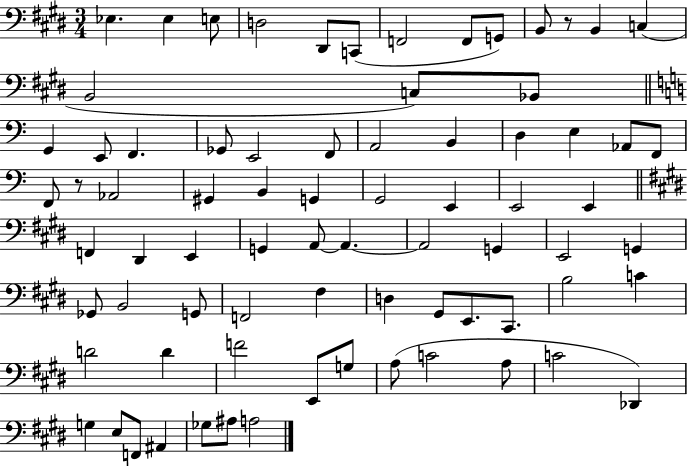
Eb3/q. Eb3/q E3/e D3/h D#2/e C2/e F2/h F2/e G2/e B2/e R/e B2/q C3/q B2/h C3/e Bb2/e G2/q E2/e F2/q. Gb2/e E2/h F2/e A2/h B2/q D3/q E3/q Ab2/e F2/e F2/e R/e Ab2/h G#2/q B2/q G2/q G2/h E2/q E2/h E2/q F2/q D#2/q E2/q G2/q A2/e A2/q. A2/h G2/q E2/h G2/q Gb2/e B2/h G2/e F2/h F#3/q D3/q G#2/e E2/e. C#2/e. B3/h C4/q D4/h D4/q F4/h E2/e G3/e A3/e C4/h A3/e C4/h Db2/q G3/q E3/e F2/e A#2/q Gb3/e A#3/e A3/h